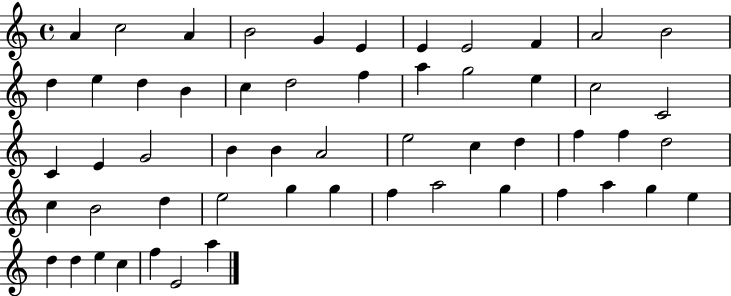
A4/q C5/h A4/q B4/h G4/q E4/q E4/q E4/h F4/q A4/h B4/h D5/q E5/q D5/q B4/q C5/q D5/h F5/q A5/q G5/h E5/q C5/h C4/h C4/q E4/q G4/h B4/q B4/q A4/h E5/h C5/q D5/q F5/q F5/q D5/h C5/q B4/h D5/q E5/h G5/q G5/q F5/q A5/h G5/q F5/q A5/q G5/q E5/q D5/q D5/q E5/q C5/q F5/q E4/h A5/q